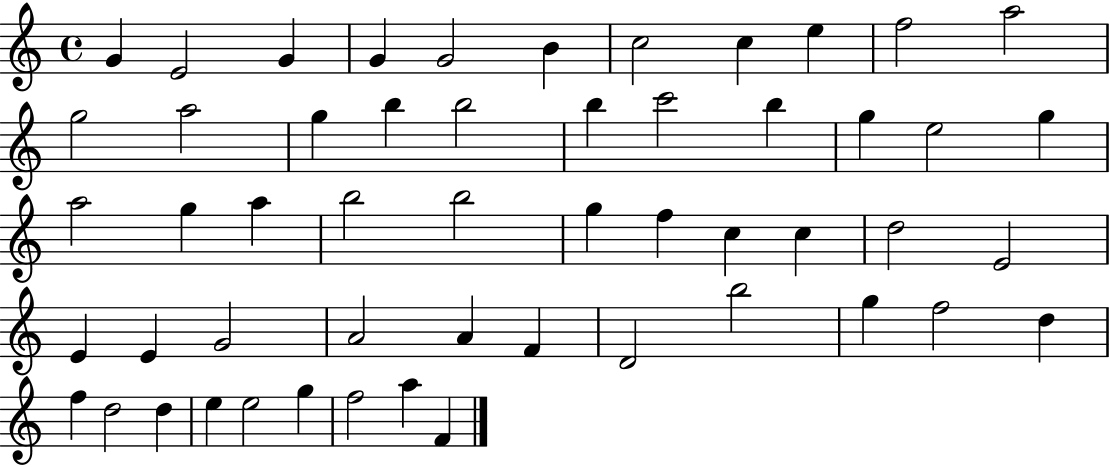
{
  \clef treble
  \time 4/4
  \defaultTimeSignature
  \key c \major
  g'4 e'2 g'4 | g'4 g'2 b'4 | c''2 c''4 e''4 | f''2 a''2 | \break g''2 a''2 | g''4 b''4 b''2 | b''4 c'''2 b''4 | g''4 e''2 g''4 | \break a''2 g''4 a''4 | b''2 b''2 | g''4 f''4 c''4 c''4 | d''2 e'2 | \break e'4 e'4 g'2 | a'2 a'4 f'4 | d'2 b''2 | g''4 f''2 d''4 | \break f''4 d''2 d''4 | e''4 e''2 g''4 | f''2 a''4 f'4 | \bar "|."
}